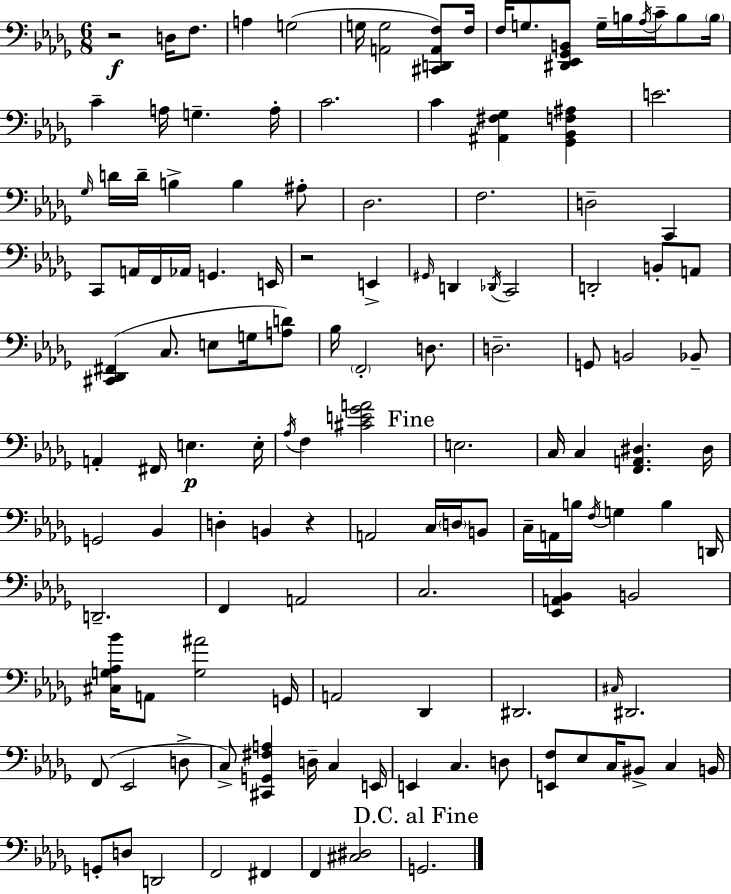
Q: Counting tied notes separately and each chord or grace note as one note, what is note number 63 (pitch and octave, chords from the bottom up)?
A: A2